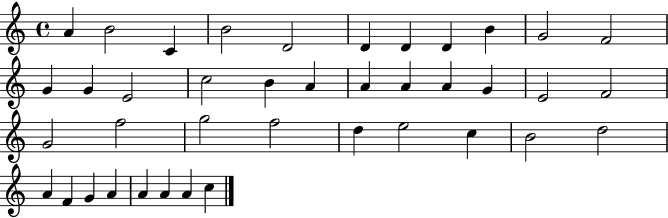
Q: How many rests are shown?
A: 0